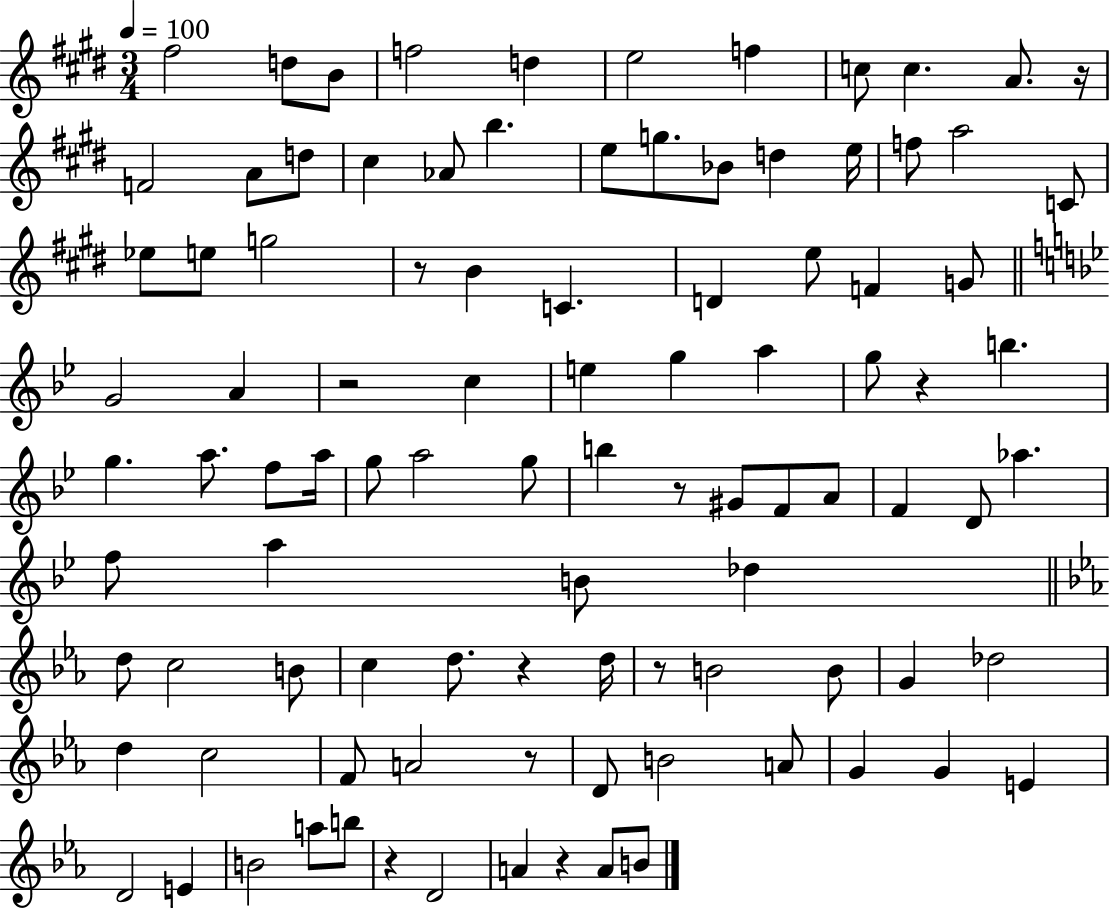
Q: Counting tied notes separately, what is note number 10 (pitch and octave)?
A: A4